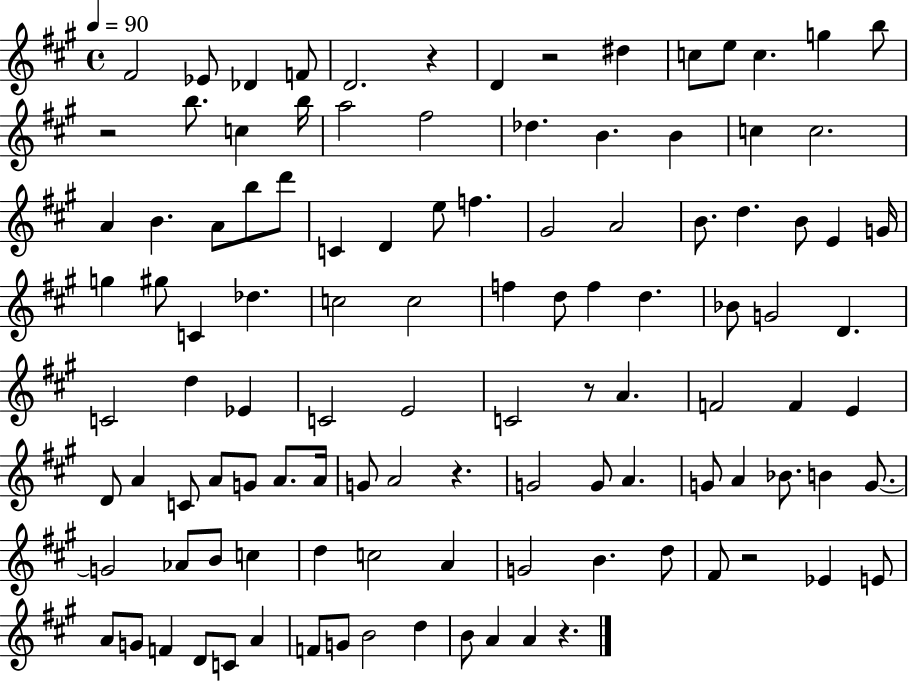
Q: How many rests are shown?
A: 7